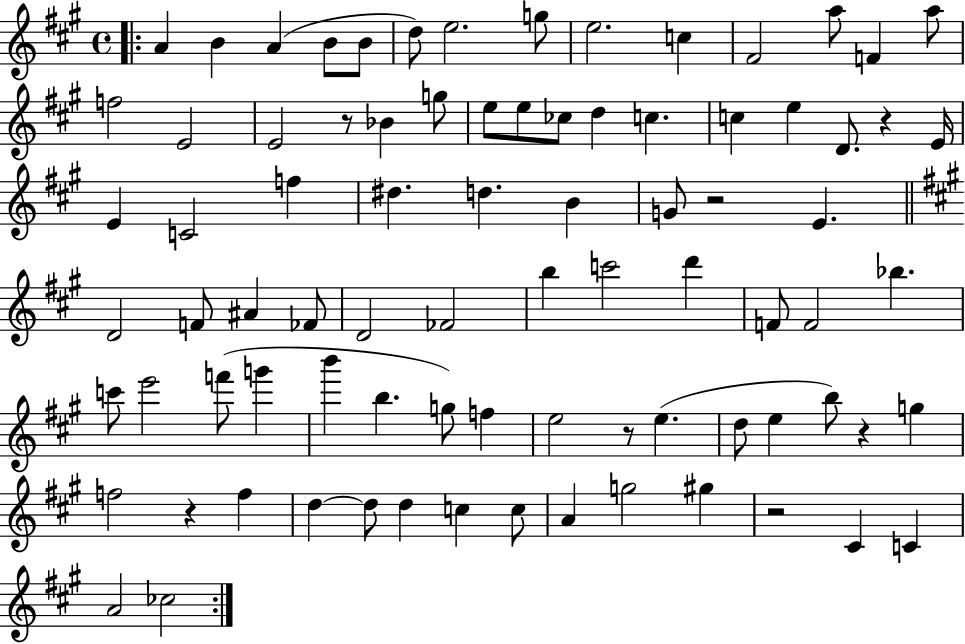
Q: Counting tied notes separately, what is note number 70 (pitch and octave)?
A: A4